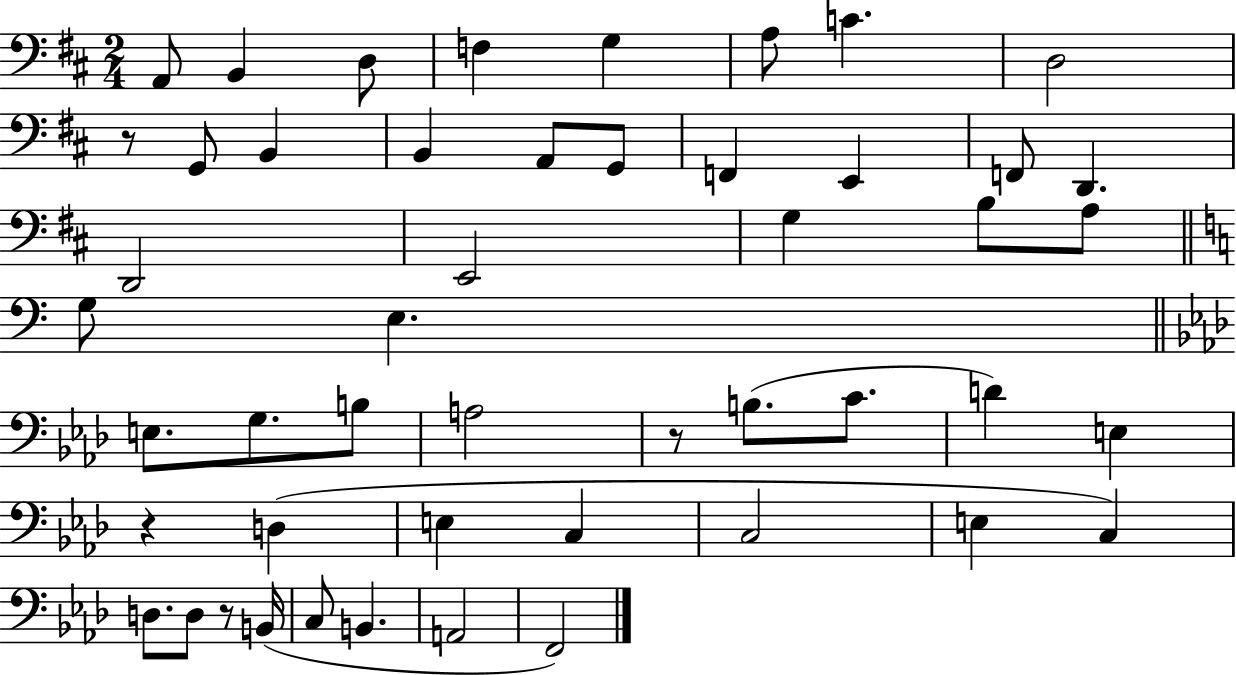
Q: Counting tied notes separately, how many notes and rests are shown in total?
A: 49